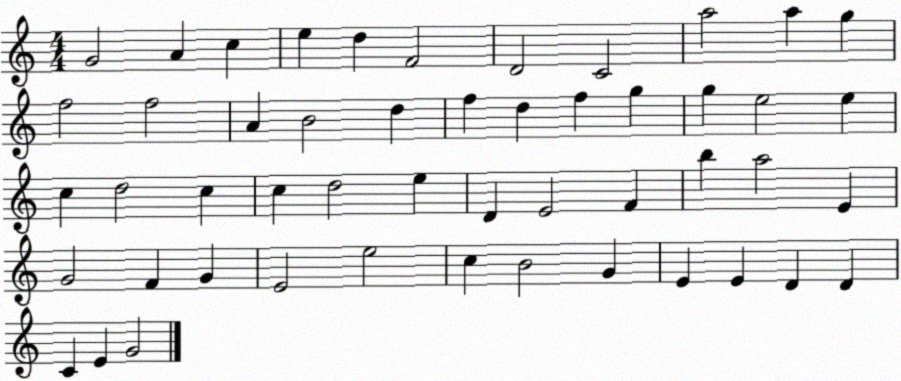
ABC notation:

X:1
T:
M:4/4
L:1/8
K:C
G4 A2 c2 | e2 d2 F4 | D4 C4 | a4 a2 g2 |
f4 f4 | A2 B4 d2 | f2 d2 f2 g2 | g2 e4 e2 |
c2 d4 c2 | c2 d4 e2 | D2 E4 F2 | b2 a4 E2 |
G4 F2 G2 | E4 e4 | c2 B4 G2 | E2 E2 D2 D2 |
C2 E2 G4 |]